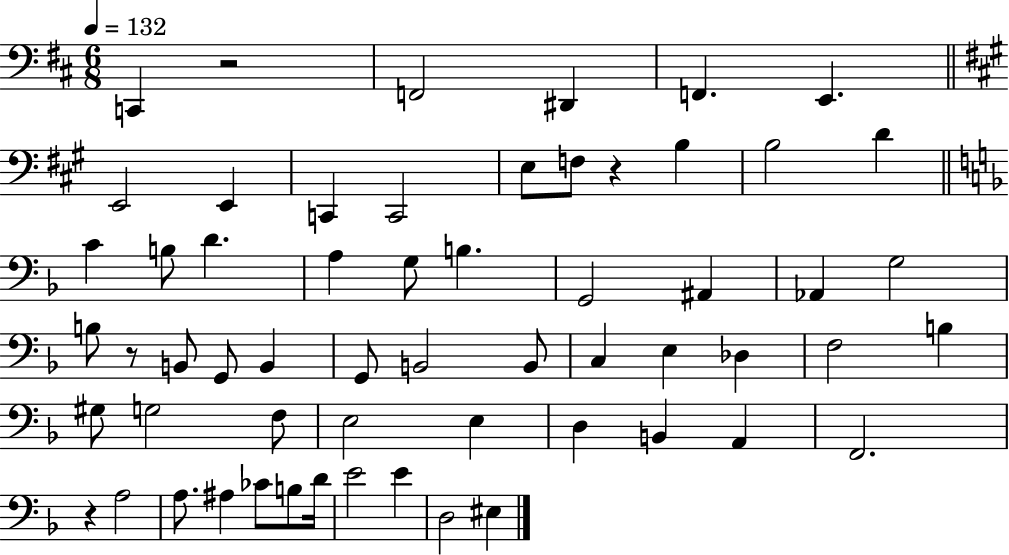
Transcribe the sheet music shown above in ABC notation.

X:1
T:
M:6/8
L:1/8
Q:1/4=132
K:D clef=bass
=C,,2 z4 | =F,,4 ^D,,2 | =F,,3 E,,3 ||
K:A clef=bass
E,,4 E,,2 | =C,,2 =C,,4 | E, =F, z2 B,2 | B,4 D2 ||
K:Dm clef=bass
C2 =B, D3 | A,2 G, =B,3 | G,,4 ^A,,2 | _A,,2 G,4 |
=B, z =B,, G,, =B,,2 | G,, =B,,4 =B,, | C,2 E,2 _D,2 | F,4 =B,2 |
^G, =G,4 F, | E,4 E,2 | D,2 =B,,2 A,,2 | F,,6 |
z2 A,4 | A,3/2 ^A,2 _C =B, D/2 | E4 E2 | D,4 ^E,2 |]